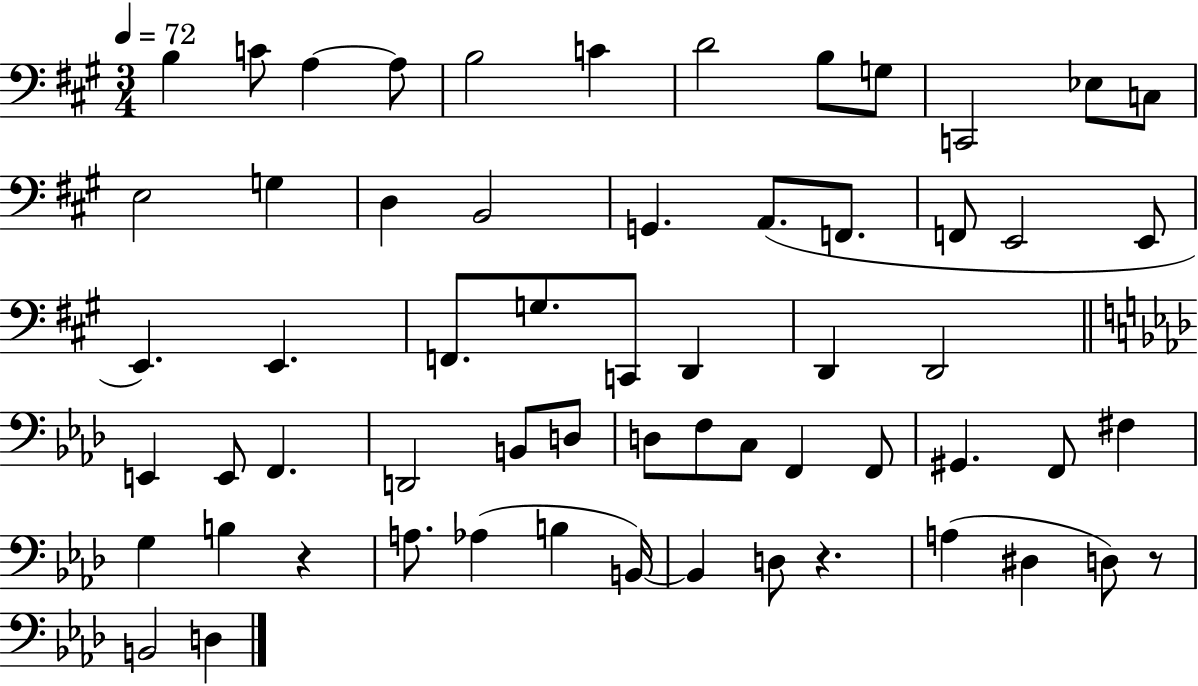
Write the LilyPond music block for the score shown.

{
  \clef bass
  \numericTimeSignature
  \time 3/4
  \key a \major
  \tempo 4 = 72
  b4 c'8 a4~ a8 | b2 c'4 | d'2 b8 g8 | c,2 ees8 c8 | \break e2 g4 | d4 b,2 | g,4. a,8.( f,8. | f,8 e,2 e,8 | \break e,4.) e,4. | f,8. g8. c,8 d,4 | d,4 d,2 | \bar "||" \break \key aes \major e,4 e,8 f,4. | d,2 b,8 d8 | d8 f8 c8 f,4 f,8 | gis,4. f,8 fis4 | \break g4 b4 r4 | a8. aes4( b4 b,16~) | b,4 d8 r4. | a4( dis4 d8) r8 | \break b,2 d4 | \bar "|."
}